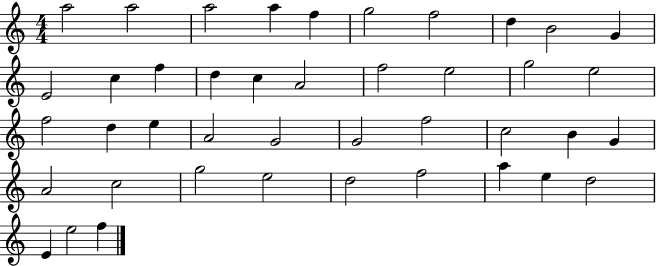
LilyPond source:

{
  \clef treble
  \numericTimeSignature
  \time 4/4
  \key c \major
  a''2 a''2 | a''2 a''4 f''4 | g''2 f''2 | d''4 b'2 g'4 | \break e'2 c''4 f''4 | d''4 c''4 a'2 | f''2 e''2 | g''2 e''2 | \break f''2 d''4 e''4 | a'2 g'2 | g'2 f''2 | c''2 b'4 g'4 | \break a'2 c''2 | g''2 e''2 | d''2 f''2 | a''4 e''4 d''2 | \break e'4 e''2 f''4 | \bar "|."
}